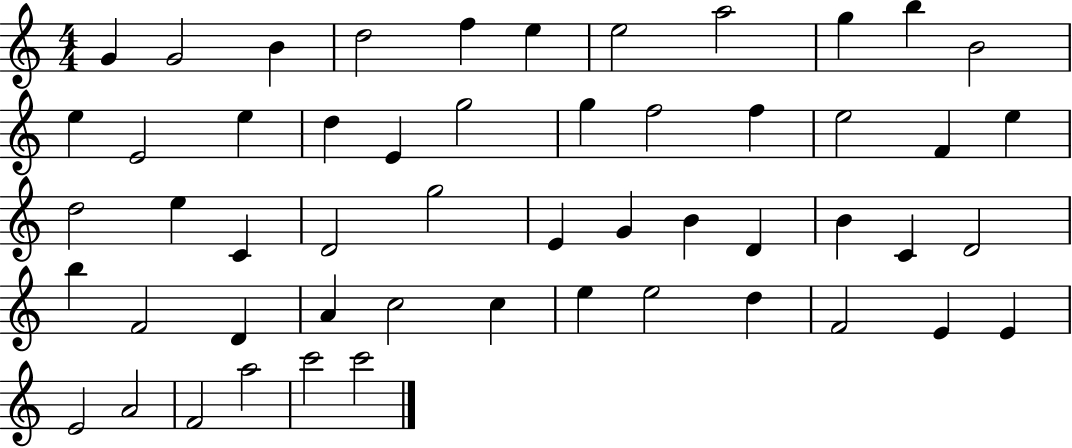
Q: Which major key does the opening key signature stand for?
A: C major